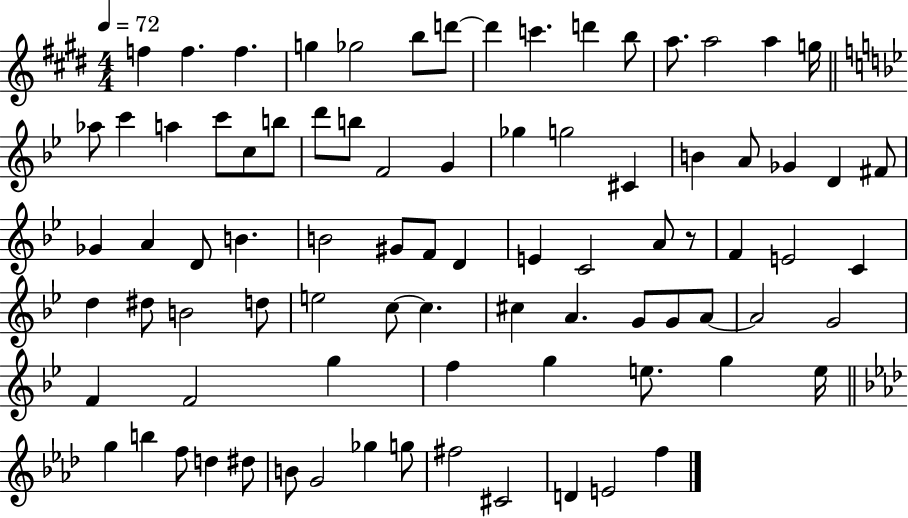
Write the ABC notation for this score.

X:1
T:
M:4/4
L:1/8
Q:1/4=72
K:E
=f2 =f3 =f3 | =g2 _g4 b =d'- | =d'2 =c'3 =d'2 b | a3/2 a4 a2 =g/2 ||
K:Gm
_a c'2 =a2 c' c =b | d' =b F4 G2 | _g2 =g4 ^C2 | =B2 A _G2 D2 ^F |
_G2 A2 D =B3 | =B4 ^G F D2 | =E2 C4 A z | F2 =E4 C2 |
d2 ^d =B4 =d | =e4 c- c3 | ^c2 A3 G G A- | A4 G4 |
F2 F4 g2 | f2 g2 =e3/2 g2 =e/2 ||
K:Ab
g2 =b2 f =d2 ^d | =B G4 _g2 =g | ^f4 ^C4 | =D2 =E4 f2 |]